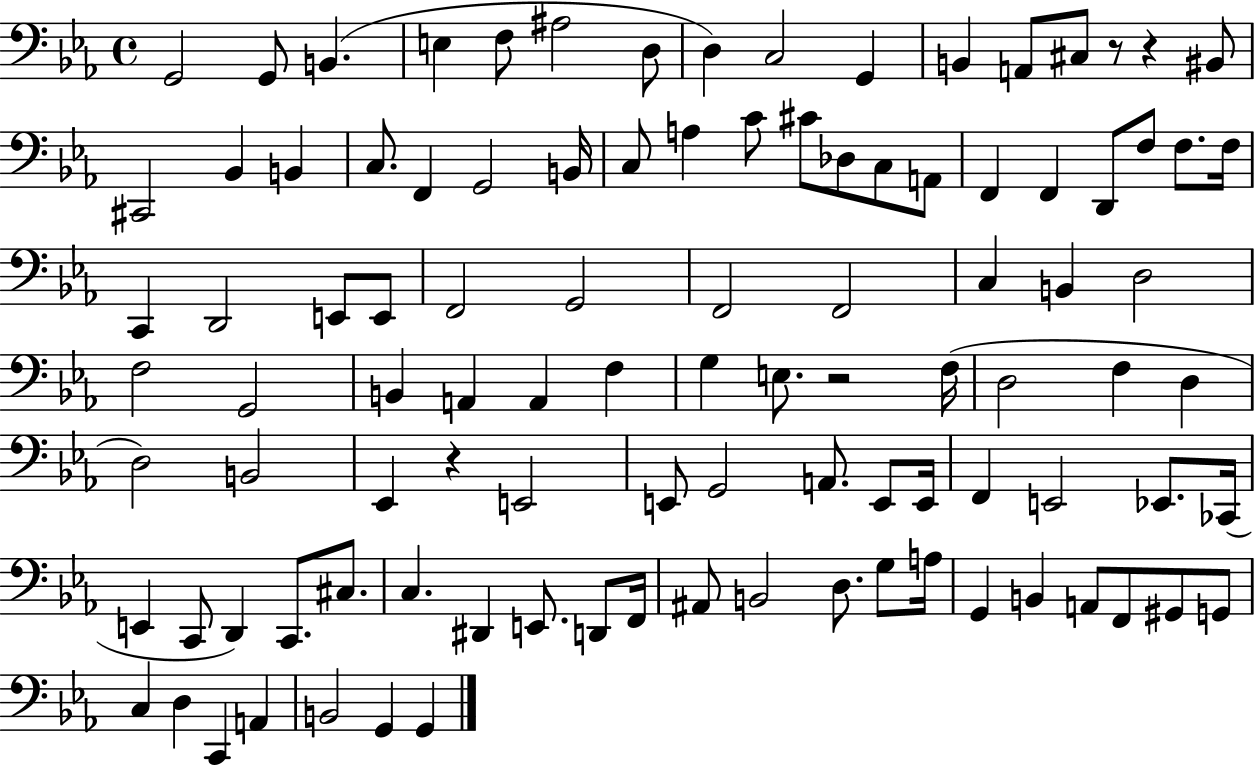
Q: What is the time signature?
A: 4/4